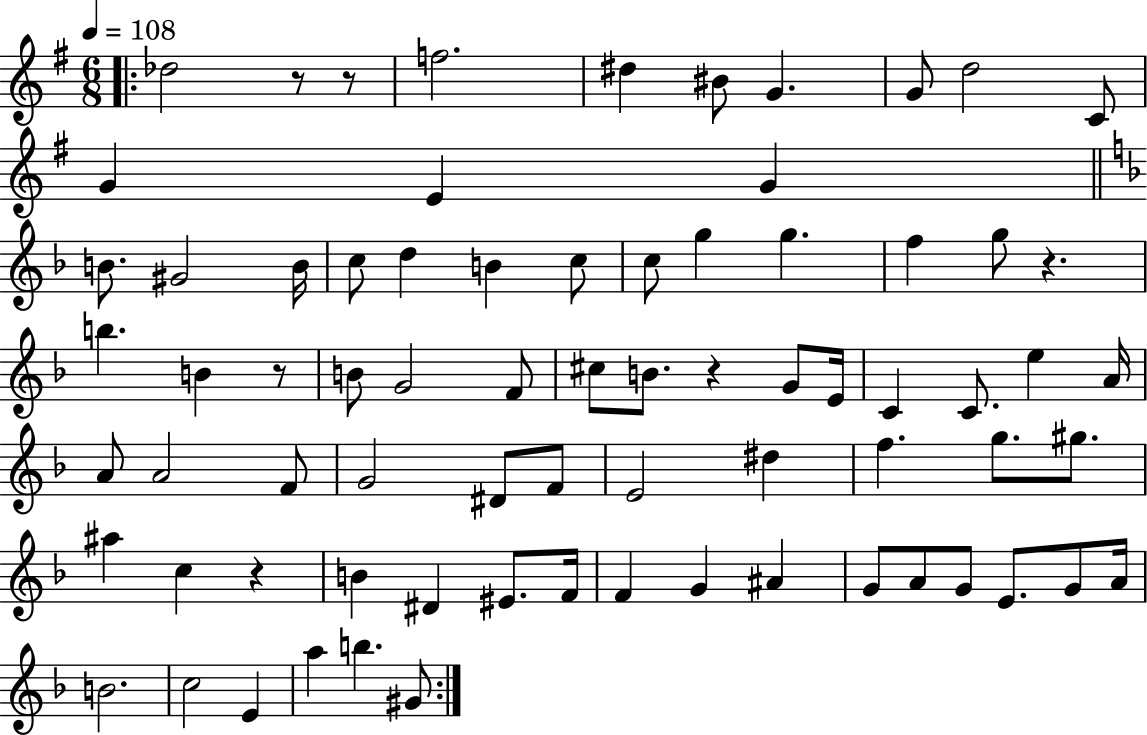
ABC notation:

X:1
T:
M:6/8
L:1/8
Q:1/4=108
K:G
|: _d4 z z | =f6 | ^d2 ^B G3 | G d4 C |
G2 E2 G2 ||
K:F
=B3/2 ^G4 =B/2 | c d2 =B2 c | c g2 g3 | f2 g z3 |
=b3 =B2 z | =B G4 F | ^c =B3/2 z2 G E/2 | C2 C3/2 e2 A/2 |
A A4 F | G4 ^D F | E4 ^d2 | f3 g3/2 ^g3/2 |
^a2 c2 z2 | =B2 ^D2 ^E3/2 F/2 | F2 G2 ^A2 | G A G E3/2 G A/2 |
=B6 | c4 E2 | a2 =b3 ^G :|